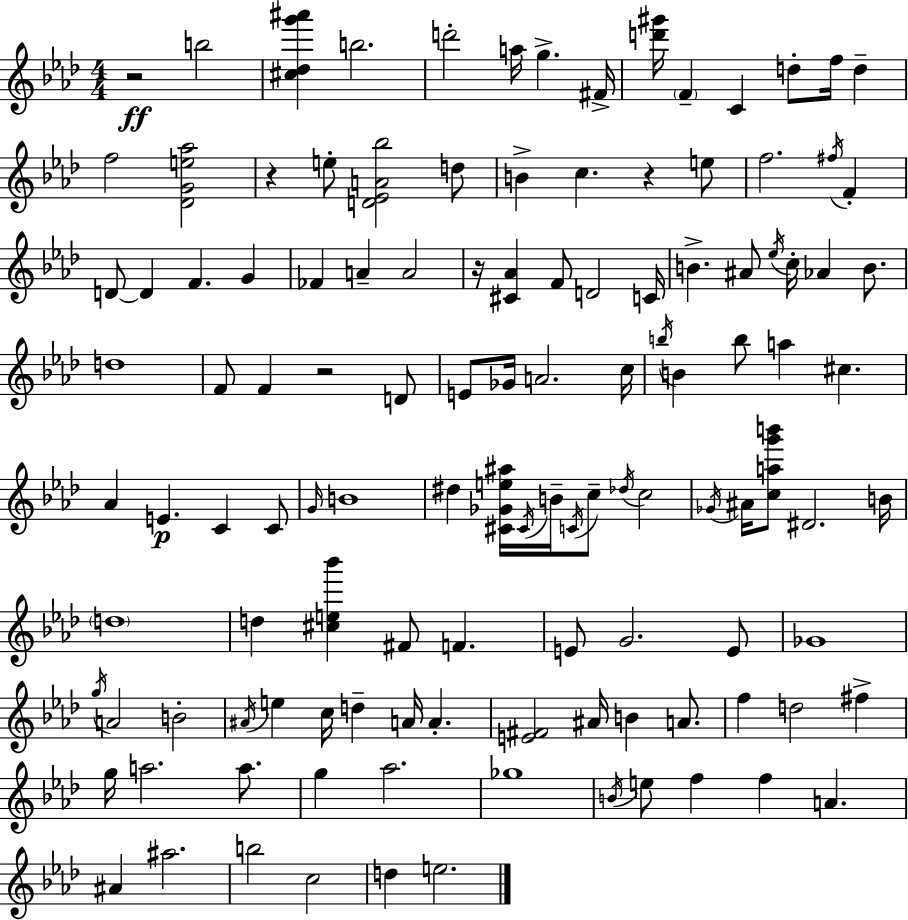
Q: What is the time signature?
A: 4/4